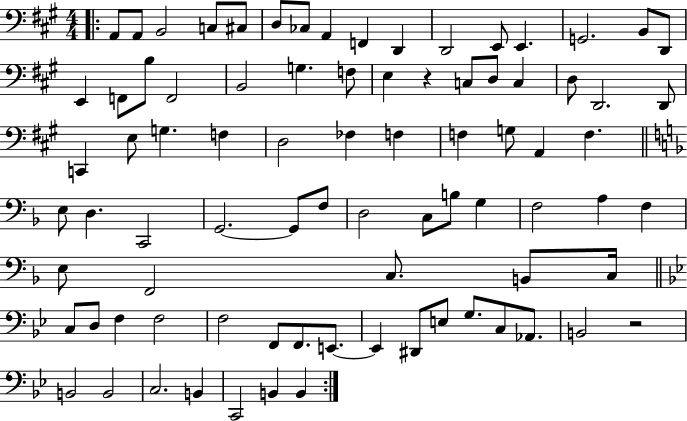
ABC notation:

X:1
T:
M:4/4
L:1/8
K:A clef=bass
|: A,, A,, B,,4 =C, ^C, | D, _C, A,,2 =F,,2 D,,2 | D,,4 E,, E,,3 | =G,,6 B,, D,, |
E,,2 =F,, B, =F,,4 | B,,4 =G,3 =F, | E,2 z2 =C, D, =C,2 | D, D,,6 D,, |
=C,,2 E, =G,3 =F,2 | D,4 _F,2 =F,2 | =F,2 =G, A,,2 =F,3 ||
K:F clef=bass
E, D,3 C,,4 | G,,6- G,, F, | D,4 C, =B, G,2 | F,4 A,2 F,2 |
E, F,,4 C,3/2 =B,, C,/2 ||
K:Bb clef=bass
C, D, F,2 F,4 | F,4 F,, F,,3/2 =E,,3/2- | =E,,2 ^D,, =E, G,3/2 C, _A,,3/2 | =B,,4 z4 |
=B,,4 =B,,4 | C,6 =B,,2 | C,,4 =B,,2 =B,,2 :|